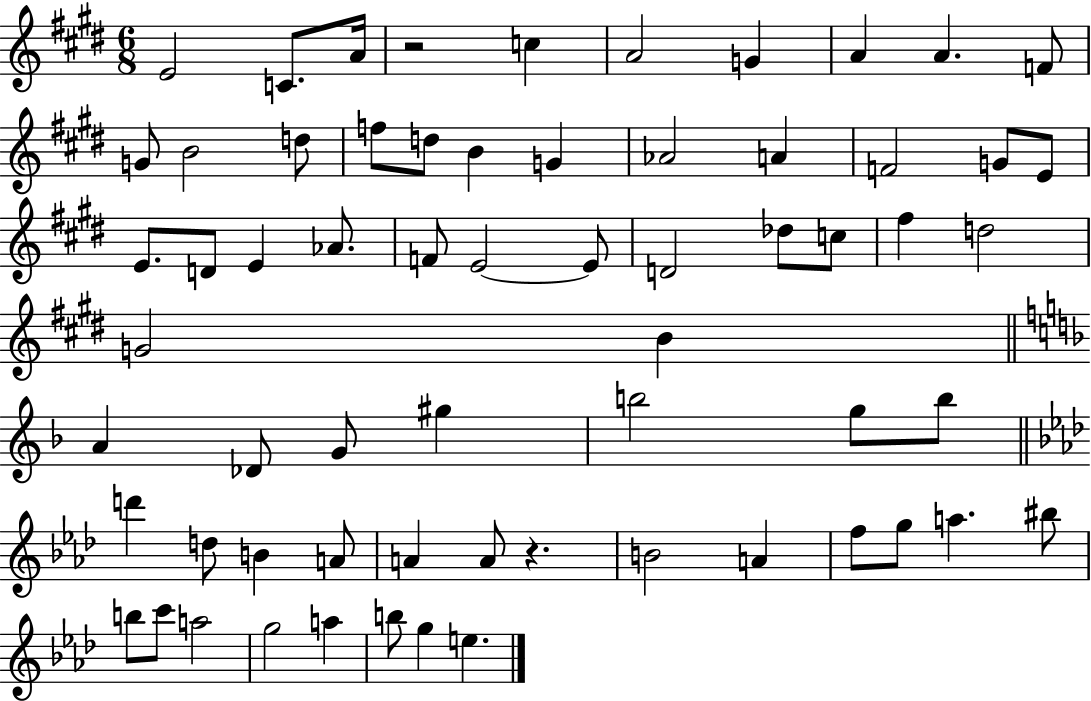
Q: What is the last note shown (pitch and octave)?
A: E5